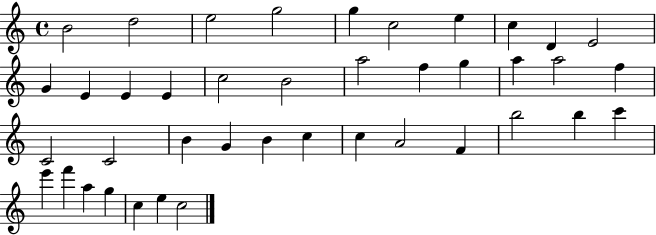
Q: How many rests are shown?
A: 0